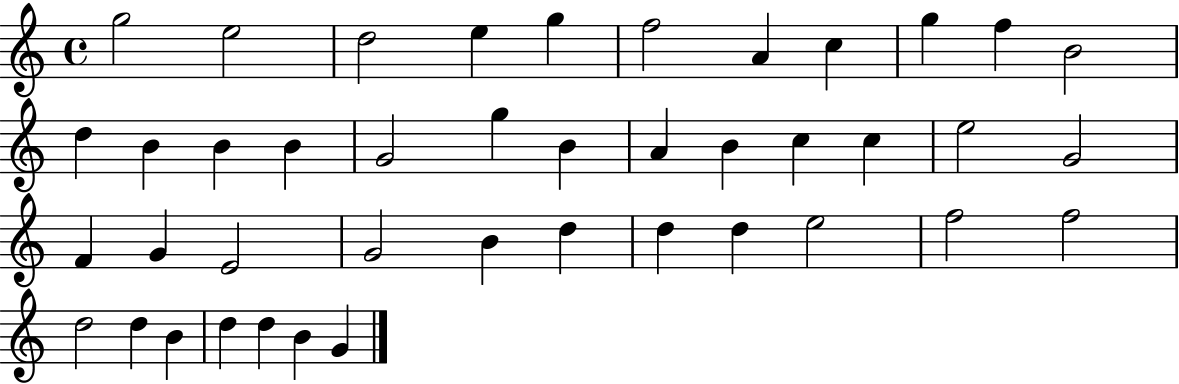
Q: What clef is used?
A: treble